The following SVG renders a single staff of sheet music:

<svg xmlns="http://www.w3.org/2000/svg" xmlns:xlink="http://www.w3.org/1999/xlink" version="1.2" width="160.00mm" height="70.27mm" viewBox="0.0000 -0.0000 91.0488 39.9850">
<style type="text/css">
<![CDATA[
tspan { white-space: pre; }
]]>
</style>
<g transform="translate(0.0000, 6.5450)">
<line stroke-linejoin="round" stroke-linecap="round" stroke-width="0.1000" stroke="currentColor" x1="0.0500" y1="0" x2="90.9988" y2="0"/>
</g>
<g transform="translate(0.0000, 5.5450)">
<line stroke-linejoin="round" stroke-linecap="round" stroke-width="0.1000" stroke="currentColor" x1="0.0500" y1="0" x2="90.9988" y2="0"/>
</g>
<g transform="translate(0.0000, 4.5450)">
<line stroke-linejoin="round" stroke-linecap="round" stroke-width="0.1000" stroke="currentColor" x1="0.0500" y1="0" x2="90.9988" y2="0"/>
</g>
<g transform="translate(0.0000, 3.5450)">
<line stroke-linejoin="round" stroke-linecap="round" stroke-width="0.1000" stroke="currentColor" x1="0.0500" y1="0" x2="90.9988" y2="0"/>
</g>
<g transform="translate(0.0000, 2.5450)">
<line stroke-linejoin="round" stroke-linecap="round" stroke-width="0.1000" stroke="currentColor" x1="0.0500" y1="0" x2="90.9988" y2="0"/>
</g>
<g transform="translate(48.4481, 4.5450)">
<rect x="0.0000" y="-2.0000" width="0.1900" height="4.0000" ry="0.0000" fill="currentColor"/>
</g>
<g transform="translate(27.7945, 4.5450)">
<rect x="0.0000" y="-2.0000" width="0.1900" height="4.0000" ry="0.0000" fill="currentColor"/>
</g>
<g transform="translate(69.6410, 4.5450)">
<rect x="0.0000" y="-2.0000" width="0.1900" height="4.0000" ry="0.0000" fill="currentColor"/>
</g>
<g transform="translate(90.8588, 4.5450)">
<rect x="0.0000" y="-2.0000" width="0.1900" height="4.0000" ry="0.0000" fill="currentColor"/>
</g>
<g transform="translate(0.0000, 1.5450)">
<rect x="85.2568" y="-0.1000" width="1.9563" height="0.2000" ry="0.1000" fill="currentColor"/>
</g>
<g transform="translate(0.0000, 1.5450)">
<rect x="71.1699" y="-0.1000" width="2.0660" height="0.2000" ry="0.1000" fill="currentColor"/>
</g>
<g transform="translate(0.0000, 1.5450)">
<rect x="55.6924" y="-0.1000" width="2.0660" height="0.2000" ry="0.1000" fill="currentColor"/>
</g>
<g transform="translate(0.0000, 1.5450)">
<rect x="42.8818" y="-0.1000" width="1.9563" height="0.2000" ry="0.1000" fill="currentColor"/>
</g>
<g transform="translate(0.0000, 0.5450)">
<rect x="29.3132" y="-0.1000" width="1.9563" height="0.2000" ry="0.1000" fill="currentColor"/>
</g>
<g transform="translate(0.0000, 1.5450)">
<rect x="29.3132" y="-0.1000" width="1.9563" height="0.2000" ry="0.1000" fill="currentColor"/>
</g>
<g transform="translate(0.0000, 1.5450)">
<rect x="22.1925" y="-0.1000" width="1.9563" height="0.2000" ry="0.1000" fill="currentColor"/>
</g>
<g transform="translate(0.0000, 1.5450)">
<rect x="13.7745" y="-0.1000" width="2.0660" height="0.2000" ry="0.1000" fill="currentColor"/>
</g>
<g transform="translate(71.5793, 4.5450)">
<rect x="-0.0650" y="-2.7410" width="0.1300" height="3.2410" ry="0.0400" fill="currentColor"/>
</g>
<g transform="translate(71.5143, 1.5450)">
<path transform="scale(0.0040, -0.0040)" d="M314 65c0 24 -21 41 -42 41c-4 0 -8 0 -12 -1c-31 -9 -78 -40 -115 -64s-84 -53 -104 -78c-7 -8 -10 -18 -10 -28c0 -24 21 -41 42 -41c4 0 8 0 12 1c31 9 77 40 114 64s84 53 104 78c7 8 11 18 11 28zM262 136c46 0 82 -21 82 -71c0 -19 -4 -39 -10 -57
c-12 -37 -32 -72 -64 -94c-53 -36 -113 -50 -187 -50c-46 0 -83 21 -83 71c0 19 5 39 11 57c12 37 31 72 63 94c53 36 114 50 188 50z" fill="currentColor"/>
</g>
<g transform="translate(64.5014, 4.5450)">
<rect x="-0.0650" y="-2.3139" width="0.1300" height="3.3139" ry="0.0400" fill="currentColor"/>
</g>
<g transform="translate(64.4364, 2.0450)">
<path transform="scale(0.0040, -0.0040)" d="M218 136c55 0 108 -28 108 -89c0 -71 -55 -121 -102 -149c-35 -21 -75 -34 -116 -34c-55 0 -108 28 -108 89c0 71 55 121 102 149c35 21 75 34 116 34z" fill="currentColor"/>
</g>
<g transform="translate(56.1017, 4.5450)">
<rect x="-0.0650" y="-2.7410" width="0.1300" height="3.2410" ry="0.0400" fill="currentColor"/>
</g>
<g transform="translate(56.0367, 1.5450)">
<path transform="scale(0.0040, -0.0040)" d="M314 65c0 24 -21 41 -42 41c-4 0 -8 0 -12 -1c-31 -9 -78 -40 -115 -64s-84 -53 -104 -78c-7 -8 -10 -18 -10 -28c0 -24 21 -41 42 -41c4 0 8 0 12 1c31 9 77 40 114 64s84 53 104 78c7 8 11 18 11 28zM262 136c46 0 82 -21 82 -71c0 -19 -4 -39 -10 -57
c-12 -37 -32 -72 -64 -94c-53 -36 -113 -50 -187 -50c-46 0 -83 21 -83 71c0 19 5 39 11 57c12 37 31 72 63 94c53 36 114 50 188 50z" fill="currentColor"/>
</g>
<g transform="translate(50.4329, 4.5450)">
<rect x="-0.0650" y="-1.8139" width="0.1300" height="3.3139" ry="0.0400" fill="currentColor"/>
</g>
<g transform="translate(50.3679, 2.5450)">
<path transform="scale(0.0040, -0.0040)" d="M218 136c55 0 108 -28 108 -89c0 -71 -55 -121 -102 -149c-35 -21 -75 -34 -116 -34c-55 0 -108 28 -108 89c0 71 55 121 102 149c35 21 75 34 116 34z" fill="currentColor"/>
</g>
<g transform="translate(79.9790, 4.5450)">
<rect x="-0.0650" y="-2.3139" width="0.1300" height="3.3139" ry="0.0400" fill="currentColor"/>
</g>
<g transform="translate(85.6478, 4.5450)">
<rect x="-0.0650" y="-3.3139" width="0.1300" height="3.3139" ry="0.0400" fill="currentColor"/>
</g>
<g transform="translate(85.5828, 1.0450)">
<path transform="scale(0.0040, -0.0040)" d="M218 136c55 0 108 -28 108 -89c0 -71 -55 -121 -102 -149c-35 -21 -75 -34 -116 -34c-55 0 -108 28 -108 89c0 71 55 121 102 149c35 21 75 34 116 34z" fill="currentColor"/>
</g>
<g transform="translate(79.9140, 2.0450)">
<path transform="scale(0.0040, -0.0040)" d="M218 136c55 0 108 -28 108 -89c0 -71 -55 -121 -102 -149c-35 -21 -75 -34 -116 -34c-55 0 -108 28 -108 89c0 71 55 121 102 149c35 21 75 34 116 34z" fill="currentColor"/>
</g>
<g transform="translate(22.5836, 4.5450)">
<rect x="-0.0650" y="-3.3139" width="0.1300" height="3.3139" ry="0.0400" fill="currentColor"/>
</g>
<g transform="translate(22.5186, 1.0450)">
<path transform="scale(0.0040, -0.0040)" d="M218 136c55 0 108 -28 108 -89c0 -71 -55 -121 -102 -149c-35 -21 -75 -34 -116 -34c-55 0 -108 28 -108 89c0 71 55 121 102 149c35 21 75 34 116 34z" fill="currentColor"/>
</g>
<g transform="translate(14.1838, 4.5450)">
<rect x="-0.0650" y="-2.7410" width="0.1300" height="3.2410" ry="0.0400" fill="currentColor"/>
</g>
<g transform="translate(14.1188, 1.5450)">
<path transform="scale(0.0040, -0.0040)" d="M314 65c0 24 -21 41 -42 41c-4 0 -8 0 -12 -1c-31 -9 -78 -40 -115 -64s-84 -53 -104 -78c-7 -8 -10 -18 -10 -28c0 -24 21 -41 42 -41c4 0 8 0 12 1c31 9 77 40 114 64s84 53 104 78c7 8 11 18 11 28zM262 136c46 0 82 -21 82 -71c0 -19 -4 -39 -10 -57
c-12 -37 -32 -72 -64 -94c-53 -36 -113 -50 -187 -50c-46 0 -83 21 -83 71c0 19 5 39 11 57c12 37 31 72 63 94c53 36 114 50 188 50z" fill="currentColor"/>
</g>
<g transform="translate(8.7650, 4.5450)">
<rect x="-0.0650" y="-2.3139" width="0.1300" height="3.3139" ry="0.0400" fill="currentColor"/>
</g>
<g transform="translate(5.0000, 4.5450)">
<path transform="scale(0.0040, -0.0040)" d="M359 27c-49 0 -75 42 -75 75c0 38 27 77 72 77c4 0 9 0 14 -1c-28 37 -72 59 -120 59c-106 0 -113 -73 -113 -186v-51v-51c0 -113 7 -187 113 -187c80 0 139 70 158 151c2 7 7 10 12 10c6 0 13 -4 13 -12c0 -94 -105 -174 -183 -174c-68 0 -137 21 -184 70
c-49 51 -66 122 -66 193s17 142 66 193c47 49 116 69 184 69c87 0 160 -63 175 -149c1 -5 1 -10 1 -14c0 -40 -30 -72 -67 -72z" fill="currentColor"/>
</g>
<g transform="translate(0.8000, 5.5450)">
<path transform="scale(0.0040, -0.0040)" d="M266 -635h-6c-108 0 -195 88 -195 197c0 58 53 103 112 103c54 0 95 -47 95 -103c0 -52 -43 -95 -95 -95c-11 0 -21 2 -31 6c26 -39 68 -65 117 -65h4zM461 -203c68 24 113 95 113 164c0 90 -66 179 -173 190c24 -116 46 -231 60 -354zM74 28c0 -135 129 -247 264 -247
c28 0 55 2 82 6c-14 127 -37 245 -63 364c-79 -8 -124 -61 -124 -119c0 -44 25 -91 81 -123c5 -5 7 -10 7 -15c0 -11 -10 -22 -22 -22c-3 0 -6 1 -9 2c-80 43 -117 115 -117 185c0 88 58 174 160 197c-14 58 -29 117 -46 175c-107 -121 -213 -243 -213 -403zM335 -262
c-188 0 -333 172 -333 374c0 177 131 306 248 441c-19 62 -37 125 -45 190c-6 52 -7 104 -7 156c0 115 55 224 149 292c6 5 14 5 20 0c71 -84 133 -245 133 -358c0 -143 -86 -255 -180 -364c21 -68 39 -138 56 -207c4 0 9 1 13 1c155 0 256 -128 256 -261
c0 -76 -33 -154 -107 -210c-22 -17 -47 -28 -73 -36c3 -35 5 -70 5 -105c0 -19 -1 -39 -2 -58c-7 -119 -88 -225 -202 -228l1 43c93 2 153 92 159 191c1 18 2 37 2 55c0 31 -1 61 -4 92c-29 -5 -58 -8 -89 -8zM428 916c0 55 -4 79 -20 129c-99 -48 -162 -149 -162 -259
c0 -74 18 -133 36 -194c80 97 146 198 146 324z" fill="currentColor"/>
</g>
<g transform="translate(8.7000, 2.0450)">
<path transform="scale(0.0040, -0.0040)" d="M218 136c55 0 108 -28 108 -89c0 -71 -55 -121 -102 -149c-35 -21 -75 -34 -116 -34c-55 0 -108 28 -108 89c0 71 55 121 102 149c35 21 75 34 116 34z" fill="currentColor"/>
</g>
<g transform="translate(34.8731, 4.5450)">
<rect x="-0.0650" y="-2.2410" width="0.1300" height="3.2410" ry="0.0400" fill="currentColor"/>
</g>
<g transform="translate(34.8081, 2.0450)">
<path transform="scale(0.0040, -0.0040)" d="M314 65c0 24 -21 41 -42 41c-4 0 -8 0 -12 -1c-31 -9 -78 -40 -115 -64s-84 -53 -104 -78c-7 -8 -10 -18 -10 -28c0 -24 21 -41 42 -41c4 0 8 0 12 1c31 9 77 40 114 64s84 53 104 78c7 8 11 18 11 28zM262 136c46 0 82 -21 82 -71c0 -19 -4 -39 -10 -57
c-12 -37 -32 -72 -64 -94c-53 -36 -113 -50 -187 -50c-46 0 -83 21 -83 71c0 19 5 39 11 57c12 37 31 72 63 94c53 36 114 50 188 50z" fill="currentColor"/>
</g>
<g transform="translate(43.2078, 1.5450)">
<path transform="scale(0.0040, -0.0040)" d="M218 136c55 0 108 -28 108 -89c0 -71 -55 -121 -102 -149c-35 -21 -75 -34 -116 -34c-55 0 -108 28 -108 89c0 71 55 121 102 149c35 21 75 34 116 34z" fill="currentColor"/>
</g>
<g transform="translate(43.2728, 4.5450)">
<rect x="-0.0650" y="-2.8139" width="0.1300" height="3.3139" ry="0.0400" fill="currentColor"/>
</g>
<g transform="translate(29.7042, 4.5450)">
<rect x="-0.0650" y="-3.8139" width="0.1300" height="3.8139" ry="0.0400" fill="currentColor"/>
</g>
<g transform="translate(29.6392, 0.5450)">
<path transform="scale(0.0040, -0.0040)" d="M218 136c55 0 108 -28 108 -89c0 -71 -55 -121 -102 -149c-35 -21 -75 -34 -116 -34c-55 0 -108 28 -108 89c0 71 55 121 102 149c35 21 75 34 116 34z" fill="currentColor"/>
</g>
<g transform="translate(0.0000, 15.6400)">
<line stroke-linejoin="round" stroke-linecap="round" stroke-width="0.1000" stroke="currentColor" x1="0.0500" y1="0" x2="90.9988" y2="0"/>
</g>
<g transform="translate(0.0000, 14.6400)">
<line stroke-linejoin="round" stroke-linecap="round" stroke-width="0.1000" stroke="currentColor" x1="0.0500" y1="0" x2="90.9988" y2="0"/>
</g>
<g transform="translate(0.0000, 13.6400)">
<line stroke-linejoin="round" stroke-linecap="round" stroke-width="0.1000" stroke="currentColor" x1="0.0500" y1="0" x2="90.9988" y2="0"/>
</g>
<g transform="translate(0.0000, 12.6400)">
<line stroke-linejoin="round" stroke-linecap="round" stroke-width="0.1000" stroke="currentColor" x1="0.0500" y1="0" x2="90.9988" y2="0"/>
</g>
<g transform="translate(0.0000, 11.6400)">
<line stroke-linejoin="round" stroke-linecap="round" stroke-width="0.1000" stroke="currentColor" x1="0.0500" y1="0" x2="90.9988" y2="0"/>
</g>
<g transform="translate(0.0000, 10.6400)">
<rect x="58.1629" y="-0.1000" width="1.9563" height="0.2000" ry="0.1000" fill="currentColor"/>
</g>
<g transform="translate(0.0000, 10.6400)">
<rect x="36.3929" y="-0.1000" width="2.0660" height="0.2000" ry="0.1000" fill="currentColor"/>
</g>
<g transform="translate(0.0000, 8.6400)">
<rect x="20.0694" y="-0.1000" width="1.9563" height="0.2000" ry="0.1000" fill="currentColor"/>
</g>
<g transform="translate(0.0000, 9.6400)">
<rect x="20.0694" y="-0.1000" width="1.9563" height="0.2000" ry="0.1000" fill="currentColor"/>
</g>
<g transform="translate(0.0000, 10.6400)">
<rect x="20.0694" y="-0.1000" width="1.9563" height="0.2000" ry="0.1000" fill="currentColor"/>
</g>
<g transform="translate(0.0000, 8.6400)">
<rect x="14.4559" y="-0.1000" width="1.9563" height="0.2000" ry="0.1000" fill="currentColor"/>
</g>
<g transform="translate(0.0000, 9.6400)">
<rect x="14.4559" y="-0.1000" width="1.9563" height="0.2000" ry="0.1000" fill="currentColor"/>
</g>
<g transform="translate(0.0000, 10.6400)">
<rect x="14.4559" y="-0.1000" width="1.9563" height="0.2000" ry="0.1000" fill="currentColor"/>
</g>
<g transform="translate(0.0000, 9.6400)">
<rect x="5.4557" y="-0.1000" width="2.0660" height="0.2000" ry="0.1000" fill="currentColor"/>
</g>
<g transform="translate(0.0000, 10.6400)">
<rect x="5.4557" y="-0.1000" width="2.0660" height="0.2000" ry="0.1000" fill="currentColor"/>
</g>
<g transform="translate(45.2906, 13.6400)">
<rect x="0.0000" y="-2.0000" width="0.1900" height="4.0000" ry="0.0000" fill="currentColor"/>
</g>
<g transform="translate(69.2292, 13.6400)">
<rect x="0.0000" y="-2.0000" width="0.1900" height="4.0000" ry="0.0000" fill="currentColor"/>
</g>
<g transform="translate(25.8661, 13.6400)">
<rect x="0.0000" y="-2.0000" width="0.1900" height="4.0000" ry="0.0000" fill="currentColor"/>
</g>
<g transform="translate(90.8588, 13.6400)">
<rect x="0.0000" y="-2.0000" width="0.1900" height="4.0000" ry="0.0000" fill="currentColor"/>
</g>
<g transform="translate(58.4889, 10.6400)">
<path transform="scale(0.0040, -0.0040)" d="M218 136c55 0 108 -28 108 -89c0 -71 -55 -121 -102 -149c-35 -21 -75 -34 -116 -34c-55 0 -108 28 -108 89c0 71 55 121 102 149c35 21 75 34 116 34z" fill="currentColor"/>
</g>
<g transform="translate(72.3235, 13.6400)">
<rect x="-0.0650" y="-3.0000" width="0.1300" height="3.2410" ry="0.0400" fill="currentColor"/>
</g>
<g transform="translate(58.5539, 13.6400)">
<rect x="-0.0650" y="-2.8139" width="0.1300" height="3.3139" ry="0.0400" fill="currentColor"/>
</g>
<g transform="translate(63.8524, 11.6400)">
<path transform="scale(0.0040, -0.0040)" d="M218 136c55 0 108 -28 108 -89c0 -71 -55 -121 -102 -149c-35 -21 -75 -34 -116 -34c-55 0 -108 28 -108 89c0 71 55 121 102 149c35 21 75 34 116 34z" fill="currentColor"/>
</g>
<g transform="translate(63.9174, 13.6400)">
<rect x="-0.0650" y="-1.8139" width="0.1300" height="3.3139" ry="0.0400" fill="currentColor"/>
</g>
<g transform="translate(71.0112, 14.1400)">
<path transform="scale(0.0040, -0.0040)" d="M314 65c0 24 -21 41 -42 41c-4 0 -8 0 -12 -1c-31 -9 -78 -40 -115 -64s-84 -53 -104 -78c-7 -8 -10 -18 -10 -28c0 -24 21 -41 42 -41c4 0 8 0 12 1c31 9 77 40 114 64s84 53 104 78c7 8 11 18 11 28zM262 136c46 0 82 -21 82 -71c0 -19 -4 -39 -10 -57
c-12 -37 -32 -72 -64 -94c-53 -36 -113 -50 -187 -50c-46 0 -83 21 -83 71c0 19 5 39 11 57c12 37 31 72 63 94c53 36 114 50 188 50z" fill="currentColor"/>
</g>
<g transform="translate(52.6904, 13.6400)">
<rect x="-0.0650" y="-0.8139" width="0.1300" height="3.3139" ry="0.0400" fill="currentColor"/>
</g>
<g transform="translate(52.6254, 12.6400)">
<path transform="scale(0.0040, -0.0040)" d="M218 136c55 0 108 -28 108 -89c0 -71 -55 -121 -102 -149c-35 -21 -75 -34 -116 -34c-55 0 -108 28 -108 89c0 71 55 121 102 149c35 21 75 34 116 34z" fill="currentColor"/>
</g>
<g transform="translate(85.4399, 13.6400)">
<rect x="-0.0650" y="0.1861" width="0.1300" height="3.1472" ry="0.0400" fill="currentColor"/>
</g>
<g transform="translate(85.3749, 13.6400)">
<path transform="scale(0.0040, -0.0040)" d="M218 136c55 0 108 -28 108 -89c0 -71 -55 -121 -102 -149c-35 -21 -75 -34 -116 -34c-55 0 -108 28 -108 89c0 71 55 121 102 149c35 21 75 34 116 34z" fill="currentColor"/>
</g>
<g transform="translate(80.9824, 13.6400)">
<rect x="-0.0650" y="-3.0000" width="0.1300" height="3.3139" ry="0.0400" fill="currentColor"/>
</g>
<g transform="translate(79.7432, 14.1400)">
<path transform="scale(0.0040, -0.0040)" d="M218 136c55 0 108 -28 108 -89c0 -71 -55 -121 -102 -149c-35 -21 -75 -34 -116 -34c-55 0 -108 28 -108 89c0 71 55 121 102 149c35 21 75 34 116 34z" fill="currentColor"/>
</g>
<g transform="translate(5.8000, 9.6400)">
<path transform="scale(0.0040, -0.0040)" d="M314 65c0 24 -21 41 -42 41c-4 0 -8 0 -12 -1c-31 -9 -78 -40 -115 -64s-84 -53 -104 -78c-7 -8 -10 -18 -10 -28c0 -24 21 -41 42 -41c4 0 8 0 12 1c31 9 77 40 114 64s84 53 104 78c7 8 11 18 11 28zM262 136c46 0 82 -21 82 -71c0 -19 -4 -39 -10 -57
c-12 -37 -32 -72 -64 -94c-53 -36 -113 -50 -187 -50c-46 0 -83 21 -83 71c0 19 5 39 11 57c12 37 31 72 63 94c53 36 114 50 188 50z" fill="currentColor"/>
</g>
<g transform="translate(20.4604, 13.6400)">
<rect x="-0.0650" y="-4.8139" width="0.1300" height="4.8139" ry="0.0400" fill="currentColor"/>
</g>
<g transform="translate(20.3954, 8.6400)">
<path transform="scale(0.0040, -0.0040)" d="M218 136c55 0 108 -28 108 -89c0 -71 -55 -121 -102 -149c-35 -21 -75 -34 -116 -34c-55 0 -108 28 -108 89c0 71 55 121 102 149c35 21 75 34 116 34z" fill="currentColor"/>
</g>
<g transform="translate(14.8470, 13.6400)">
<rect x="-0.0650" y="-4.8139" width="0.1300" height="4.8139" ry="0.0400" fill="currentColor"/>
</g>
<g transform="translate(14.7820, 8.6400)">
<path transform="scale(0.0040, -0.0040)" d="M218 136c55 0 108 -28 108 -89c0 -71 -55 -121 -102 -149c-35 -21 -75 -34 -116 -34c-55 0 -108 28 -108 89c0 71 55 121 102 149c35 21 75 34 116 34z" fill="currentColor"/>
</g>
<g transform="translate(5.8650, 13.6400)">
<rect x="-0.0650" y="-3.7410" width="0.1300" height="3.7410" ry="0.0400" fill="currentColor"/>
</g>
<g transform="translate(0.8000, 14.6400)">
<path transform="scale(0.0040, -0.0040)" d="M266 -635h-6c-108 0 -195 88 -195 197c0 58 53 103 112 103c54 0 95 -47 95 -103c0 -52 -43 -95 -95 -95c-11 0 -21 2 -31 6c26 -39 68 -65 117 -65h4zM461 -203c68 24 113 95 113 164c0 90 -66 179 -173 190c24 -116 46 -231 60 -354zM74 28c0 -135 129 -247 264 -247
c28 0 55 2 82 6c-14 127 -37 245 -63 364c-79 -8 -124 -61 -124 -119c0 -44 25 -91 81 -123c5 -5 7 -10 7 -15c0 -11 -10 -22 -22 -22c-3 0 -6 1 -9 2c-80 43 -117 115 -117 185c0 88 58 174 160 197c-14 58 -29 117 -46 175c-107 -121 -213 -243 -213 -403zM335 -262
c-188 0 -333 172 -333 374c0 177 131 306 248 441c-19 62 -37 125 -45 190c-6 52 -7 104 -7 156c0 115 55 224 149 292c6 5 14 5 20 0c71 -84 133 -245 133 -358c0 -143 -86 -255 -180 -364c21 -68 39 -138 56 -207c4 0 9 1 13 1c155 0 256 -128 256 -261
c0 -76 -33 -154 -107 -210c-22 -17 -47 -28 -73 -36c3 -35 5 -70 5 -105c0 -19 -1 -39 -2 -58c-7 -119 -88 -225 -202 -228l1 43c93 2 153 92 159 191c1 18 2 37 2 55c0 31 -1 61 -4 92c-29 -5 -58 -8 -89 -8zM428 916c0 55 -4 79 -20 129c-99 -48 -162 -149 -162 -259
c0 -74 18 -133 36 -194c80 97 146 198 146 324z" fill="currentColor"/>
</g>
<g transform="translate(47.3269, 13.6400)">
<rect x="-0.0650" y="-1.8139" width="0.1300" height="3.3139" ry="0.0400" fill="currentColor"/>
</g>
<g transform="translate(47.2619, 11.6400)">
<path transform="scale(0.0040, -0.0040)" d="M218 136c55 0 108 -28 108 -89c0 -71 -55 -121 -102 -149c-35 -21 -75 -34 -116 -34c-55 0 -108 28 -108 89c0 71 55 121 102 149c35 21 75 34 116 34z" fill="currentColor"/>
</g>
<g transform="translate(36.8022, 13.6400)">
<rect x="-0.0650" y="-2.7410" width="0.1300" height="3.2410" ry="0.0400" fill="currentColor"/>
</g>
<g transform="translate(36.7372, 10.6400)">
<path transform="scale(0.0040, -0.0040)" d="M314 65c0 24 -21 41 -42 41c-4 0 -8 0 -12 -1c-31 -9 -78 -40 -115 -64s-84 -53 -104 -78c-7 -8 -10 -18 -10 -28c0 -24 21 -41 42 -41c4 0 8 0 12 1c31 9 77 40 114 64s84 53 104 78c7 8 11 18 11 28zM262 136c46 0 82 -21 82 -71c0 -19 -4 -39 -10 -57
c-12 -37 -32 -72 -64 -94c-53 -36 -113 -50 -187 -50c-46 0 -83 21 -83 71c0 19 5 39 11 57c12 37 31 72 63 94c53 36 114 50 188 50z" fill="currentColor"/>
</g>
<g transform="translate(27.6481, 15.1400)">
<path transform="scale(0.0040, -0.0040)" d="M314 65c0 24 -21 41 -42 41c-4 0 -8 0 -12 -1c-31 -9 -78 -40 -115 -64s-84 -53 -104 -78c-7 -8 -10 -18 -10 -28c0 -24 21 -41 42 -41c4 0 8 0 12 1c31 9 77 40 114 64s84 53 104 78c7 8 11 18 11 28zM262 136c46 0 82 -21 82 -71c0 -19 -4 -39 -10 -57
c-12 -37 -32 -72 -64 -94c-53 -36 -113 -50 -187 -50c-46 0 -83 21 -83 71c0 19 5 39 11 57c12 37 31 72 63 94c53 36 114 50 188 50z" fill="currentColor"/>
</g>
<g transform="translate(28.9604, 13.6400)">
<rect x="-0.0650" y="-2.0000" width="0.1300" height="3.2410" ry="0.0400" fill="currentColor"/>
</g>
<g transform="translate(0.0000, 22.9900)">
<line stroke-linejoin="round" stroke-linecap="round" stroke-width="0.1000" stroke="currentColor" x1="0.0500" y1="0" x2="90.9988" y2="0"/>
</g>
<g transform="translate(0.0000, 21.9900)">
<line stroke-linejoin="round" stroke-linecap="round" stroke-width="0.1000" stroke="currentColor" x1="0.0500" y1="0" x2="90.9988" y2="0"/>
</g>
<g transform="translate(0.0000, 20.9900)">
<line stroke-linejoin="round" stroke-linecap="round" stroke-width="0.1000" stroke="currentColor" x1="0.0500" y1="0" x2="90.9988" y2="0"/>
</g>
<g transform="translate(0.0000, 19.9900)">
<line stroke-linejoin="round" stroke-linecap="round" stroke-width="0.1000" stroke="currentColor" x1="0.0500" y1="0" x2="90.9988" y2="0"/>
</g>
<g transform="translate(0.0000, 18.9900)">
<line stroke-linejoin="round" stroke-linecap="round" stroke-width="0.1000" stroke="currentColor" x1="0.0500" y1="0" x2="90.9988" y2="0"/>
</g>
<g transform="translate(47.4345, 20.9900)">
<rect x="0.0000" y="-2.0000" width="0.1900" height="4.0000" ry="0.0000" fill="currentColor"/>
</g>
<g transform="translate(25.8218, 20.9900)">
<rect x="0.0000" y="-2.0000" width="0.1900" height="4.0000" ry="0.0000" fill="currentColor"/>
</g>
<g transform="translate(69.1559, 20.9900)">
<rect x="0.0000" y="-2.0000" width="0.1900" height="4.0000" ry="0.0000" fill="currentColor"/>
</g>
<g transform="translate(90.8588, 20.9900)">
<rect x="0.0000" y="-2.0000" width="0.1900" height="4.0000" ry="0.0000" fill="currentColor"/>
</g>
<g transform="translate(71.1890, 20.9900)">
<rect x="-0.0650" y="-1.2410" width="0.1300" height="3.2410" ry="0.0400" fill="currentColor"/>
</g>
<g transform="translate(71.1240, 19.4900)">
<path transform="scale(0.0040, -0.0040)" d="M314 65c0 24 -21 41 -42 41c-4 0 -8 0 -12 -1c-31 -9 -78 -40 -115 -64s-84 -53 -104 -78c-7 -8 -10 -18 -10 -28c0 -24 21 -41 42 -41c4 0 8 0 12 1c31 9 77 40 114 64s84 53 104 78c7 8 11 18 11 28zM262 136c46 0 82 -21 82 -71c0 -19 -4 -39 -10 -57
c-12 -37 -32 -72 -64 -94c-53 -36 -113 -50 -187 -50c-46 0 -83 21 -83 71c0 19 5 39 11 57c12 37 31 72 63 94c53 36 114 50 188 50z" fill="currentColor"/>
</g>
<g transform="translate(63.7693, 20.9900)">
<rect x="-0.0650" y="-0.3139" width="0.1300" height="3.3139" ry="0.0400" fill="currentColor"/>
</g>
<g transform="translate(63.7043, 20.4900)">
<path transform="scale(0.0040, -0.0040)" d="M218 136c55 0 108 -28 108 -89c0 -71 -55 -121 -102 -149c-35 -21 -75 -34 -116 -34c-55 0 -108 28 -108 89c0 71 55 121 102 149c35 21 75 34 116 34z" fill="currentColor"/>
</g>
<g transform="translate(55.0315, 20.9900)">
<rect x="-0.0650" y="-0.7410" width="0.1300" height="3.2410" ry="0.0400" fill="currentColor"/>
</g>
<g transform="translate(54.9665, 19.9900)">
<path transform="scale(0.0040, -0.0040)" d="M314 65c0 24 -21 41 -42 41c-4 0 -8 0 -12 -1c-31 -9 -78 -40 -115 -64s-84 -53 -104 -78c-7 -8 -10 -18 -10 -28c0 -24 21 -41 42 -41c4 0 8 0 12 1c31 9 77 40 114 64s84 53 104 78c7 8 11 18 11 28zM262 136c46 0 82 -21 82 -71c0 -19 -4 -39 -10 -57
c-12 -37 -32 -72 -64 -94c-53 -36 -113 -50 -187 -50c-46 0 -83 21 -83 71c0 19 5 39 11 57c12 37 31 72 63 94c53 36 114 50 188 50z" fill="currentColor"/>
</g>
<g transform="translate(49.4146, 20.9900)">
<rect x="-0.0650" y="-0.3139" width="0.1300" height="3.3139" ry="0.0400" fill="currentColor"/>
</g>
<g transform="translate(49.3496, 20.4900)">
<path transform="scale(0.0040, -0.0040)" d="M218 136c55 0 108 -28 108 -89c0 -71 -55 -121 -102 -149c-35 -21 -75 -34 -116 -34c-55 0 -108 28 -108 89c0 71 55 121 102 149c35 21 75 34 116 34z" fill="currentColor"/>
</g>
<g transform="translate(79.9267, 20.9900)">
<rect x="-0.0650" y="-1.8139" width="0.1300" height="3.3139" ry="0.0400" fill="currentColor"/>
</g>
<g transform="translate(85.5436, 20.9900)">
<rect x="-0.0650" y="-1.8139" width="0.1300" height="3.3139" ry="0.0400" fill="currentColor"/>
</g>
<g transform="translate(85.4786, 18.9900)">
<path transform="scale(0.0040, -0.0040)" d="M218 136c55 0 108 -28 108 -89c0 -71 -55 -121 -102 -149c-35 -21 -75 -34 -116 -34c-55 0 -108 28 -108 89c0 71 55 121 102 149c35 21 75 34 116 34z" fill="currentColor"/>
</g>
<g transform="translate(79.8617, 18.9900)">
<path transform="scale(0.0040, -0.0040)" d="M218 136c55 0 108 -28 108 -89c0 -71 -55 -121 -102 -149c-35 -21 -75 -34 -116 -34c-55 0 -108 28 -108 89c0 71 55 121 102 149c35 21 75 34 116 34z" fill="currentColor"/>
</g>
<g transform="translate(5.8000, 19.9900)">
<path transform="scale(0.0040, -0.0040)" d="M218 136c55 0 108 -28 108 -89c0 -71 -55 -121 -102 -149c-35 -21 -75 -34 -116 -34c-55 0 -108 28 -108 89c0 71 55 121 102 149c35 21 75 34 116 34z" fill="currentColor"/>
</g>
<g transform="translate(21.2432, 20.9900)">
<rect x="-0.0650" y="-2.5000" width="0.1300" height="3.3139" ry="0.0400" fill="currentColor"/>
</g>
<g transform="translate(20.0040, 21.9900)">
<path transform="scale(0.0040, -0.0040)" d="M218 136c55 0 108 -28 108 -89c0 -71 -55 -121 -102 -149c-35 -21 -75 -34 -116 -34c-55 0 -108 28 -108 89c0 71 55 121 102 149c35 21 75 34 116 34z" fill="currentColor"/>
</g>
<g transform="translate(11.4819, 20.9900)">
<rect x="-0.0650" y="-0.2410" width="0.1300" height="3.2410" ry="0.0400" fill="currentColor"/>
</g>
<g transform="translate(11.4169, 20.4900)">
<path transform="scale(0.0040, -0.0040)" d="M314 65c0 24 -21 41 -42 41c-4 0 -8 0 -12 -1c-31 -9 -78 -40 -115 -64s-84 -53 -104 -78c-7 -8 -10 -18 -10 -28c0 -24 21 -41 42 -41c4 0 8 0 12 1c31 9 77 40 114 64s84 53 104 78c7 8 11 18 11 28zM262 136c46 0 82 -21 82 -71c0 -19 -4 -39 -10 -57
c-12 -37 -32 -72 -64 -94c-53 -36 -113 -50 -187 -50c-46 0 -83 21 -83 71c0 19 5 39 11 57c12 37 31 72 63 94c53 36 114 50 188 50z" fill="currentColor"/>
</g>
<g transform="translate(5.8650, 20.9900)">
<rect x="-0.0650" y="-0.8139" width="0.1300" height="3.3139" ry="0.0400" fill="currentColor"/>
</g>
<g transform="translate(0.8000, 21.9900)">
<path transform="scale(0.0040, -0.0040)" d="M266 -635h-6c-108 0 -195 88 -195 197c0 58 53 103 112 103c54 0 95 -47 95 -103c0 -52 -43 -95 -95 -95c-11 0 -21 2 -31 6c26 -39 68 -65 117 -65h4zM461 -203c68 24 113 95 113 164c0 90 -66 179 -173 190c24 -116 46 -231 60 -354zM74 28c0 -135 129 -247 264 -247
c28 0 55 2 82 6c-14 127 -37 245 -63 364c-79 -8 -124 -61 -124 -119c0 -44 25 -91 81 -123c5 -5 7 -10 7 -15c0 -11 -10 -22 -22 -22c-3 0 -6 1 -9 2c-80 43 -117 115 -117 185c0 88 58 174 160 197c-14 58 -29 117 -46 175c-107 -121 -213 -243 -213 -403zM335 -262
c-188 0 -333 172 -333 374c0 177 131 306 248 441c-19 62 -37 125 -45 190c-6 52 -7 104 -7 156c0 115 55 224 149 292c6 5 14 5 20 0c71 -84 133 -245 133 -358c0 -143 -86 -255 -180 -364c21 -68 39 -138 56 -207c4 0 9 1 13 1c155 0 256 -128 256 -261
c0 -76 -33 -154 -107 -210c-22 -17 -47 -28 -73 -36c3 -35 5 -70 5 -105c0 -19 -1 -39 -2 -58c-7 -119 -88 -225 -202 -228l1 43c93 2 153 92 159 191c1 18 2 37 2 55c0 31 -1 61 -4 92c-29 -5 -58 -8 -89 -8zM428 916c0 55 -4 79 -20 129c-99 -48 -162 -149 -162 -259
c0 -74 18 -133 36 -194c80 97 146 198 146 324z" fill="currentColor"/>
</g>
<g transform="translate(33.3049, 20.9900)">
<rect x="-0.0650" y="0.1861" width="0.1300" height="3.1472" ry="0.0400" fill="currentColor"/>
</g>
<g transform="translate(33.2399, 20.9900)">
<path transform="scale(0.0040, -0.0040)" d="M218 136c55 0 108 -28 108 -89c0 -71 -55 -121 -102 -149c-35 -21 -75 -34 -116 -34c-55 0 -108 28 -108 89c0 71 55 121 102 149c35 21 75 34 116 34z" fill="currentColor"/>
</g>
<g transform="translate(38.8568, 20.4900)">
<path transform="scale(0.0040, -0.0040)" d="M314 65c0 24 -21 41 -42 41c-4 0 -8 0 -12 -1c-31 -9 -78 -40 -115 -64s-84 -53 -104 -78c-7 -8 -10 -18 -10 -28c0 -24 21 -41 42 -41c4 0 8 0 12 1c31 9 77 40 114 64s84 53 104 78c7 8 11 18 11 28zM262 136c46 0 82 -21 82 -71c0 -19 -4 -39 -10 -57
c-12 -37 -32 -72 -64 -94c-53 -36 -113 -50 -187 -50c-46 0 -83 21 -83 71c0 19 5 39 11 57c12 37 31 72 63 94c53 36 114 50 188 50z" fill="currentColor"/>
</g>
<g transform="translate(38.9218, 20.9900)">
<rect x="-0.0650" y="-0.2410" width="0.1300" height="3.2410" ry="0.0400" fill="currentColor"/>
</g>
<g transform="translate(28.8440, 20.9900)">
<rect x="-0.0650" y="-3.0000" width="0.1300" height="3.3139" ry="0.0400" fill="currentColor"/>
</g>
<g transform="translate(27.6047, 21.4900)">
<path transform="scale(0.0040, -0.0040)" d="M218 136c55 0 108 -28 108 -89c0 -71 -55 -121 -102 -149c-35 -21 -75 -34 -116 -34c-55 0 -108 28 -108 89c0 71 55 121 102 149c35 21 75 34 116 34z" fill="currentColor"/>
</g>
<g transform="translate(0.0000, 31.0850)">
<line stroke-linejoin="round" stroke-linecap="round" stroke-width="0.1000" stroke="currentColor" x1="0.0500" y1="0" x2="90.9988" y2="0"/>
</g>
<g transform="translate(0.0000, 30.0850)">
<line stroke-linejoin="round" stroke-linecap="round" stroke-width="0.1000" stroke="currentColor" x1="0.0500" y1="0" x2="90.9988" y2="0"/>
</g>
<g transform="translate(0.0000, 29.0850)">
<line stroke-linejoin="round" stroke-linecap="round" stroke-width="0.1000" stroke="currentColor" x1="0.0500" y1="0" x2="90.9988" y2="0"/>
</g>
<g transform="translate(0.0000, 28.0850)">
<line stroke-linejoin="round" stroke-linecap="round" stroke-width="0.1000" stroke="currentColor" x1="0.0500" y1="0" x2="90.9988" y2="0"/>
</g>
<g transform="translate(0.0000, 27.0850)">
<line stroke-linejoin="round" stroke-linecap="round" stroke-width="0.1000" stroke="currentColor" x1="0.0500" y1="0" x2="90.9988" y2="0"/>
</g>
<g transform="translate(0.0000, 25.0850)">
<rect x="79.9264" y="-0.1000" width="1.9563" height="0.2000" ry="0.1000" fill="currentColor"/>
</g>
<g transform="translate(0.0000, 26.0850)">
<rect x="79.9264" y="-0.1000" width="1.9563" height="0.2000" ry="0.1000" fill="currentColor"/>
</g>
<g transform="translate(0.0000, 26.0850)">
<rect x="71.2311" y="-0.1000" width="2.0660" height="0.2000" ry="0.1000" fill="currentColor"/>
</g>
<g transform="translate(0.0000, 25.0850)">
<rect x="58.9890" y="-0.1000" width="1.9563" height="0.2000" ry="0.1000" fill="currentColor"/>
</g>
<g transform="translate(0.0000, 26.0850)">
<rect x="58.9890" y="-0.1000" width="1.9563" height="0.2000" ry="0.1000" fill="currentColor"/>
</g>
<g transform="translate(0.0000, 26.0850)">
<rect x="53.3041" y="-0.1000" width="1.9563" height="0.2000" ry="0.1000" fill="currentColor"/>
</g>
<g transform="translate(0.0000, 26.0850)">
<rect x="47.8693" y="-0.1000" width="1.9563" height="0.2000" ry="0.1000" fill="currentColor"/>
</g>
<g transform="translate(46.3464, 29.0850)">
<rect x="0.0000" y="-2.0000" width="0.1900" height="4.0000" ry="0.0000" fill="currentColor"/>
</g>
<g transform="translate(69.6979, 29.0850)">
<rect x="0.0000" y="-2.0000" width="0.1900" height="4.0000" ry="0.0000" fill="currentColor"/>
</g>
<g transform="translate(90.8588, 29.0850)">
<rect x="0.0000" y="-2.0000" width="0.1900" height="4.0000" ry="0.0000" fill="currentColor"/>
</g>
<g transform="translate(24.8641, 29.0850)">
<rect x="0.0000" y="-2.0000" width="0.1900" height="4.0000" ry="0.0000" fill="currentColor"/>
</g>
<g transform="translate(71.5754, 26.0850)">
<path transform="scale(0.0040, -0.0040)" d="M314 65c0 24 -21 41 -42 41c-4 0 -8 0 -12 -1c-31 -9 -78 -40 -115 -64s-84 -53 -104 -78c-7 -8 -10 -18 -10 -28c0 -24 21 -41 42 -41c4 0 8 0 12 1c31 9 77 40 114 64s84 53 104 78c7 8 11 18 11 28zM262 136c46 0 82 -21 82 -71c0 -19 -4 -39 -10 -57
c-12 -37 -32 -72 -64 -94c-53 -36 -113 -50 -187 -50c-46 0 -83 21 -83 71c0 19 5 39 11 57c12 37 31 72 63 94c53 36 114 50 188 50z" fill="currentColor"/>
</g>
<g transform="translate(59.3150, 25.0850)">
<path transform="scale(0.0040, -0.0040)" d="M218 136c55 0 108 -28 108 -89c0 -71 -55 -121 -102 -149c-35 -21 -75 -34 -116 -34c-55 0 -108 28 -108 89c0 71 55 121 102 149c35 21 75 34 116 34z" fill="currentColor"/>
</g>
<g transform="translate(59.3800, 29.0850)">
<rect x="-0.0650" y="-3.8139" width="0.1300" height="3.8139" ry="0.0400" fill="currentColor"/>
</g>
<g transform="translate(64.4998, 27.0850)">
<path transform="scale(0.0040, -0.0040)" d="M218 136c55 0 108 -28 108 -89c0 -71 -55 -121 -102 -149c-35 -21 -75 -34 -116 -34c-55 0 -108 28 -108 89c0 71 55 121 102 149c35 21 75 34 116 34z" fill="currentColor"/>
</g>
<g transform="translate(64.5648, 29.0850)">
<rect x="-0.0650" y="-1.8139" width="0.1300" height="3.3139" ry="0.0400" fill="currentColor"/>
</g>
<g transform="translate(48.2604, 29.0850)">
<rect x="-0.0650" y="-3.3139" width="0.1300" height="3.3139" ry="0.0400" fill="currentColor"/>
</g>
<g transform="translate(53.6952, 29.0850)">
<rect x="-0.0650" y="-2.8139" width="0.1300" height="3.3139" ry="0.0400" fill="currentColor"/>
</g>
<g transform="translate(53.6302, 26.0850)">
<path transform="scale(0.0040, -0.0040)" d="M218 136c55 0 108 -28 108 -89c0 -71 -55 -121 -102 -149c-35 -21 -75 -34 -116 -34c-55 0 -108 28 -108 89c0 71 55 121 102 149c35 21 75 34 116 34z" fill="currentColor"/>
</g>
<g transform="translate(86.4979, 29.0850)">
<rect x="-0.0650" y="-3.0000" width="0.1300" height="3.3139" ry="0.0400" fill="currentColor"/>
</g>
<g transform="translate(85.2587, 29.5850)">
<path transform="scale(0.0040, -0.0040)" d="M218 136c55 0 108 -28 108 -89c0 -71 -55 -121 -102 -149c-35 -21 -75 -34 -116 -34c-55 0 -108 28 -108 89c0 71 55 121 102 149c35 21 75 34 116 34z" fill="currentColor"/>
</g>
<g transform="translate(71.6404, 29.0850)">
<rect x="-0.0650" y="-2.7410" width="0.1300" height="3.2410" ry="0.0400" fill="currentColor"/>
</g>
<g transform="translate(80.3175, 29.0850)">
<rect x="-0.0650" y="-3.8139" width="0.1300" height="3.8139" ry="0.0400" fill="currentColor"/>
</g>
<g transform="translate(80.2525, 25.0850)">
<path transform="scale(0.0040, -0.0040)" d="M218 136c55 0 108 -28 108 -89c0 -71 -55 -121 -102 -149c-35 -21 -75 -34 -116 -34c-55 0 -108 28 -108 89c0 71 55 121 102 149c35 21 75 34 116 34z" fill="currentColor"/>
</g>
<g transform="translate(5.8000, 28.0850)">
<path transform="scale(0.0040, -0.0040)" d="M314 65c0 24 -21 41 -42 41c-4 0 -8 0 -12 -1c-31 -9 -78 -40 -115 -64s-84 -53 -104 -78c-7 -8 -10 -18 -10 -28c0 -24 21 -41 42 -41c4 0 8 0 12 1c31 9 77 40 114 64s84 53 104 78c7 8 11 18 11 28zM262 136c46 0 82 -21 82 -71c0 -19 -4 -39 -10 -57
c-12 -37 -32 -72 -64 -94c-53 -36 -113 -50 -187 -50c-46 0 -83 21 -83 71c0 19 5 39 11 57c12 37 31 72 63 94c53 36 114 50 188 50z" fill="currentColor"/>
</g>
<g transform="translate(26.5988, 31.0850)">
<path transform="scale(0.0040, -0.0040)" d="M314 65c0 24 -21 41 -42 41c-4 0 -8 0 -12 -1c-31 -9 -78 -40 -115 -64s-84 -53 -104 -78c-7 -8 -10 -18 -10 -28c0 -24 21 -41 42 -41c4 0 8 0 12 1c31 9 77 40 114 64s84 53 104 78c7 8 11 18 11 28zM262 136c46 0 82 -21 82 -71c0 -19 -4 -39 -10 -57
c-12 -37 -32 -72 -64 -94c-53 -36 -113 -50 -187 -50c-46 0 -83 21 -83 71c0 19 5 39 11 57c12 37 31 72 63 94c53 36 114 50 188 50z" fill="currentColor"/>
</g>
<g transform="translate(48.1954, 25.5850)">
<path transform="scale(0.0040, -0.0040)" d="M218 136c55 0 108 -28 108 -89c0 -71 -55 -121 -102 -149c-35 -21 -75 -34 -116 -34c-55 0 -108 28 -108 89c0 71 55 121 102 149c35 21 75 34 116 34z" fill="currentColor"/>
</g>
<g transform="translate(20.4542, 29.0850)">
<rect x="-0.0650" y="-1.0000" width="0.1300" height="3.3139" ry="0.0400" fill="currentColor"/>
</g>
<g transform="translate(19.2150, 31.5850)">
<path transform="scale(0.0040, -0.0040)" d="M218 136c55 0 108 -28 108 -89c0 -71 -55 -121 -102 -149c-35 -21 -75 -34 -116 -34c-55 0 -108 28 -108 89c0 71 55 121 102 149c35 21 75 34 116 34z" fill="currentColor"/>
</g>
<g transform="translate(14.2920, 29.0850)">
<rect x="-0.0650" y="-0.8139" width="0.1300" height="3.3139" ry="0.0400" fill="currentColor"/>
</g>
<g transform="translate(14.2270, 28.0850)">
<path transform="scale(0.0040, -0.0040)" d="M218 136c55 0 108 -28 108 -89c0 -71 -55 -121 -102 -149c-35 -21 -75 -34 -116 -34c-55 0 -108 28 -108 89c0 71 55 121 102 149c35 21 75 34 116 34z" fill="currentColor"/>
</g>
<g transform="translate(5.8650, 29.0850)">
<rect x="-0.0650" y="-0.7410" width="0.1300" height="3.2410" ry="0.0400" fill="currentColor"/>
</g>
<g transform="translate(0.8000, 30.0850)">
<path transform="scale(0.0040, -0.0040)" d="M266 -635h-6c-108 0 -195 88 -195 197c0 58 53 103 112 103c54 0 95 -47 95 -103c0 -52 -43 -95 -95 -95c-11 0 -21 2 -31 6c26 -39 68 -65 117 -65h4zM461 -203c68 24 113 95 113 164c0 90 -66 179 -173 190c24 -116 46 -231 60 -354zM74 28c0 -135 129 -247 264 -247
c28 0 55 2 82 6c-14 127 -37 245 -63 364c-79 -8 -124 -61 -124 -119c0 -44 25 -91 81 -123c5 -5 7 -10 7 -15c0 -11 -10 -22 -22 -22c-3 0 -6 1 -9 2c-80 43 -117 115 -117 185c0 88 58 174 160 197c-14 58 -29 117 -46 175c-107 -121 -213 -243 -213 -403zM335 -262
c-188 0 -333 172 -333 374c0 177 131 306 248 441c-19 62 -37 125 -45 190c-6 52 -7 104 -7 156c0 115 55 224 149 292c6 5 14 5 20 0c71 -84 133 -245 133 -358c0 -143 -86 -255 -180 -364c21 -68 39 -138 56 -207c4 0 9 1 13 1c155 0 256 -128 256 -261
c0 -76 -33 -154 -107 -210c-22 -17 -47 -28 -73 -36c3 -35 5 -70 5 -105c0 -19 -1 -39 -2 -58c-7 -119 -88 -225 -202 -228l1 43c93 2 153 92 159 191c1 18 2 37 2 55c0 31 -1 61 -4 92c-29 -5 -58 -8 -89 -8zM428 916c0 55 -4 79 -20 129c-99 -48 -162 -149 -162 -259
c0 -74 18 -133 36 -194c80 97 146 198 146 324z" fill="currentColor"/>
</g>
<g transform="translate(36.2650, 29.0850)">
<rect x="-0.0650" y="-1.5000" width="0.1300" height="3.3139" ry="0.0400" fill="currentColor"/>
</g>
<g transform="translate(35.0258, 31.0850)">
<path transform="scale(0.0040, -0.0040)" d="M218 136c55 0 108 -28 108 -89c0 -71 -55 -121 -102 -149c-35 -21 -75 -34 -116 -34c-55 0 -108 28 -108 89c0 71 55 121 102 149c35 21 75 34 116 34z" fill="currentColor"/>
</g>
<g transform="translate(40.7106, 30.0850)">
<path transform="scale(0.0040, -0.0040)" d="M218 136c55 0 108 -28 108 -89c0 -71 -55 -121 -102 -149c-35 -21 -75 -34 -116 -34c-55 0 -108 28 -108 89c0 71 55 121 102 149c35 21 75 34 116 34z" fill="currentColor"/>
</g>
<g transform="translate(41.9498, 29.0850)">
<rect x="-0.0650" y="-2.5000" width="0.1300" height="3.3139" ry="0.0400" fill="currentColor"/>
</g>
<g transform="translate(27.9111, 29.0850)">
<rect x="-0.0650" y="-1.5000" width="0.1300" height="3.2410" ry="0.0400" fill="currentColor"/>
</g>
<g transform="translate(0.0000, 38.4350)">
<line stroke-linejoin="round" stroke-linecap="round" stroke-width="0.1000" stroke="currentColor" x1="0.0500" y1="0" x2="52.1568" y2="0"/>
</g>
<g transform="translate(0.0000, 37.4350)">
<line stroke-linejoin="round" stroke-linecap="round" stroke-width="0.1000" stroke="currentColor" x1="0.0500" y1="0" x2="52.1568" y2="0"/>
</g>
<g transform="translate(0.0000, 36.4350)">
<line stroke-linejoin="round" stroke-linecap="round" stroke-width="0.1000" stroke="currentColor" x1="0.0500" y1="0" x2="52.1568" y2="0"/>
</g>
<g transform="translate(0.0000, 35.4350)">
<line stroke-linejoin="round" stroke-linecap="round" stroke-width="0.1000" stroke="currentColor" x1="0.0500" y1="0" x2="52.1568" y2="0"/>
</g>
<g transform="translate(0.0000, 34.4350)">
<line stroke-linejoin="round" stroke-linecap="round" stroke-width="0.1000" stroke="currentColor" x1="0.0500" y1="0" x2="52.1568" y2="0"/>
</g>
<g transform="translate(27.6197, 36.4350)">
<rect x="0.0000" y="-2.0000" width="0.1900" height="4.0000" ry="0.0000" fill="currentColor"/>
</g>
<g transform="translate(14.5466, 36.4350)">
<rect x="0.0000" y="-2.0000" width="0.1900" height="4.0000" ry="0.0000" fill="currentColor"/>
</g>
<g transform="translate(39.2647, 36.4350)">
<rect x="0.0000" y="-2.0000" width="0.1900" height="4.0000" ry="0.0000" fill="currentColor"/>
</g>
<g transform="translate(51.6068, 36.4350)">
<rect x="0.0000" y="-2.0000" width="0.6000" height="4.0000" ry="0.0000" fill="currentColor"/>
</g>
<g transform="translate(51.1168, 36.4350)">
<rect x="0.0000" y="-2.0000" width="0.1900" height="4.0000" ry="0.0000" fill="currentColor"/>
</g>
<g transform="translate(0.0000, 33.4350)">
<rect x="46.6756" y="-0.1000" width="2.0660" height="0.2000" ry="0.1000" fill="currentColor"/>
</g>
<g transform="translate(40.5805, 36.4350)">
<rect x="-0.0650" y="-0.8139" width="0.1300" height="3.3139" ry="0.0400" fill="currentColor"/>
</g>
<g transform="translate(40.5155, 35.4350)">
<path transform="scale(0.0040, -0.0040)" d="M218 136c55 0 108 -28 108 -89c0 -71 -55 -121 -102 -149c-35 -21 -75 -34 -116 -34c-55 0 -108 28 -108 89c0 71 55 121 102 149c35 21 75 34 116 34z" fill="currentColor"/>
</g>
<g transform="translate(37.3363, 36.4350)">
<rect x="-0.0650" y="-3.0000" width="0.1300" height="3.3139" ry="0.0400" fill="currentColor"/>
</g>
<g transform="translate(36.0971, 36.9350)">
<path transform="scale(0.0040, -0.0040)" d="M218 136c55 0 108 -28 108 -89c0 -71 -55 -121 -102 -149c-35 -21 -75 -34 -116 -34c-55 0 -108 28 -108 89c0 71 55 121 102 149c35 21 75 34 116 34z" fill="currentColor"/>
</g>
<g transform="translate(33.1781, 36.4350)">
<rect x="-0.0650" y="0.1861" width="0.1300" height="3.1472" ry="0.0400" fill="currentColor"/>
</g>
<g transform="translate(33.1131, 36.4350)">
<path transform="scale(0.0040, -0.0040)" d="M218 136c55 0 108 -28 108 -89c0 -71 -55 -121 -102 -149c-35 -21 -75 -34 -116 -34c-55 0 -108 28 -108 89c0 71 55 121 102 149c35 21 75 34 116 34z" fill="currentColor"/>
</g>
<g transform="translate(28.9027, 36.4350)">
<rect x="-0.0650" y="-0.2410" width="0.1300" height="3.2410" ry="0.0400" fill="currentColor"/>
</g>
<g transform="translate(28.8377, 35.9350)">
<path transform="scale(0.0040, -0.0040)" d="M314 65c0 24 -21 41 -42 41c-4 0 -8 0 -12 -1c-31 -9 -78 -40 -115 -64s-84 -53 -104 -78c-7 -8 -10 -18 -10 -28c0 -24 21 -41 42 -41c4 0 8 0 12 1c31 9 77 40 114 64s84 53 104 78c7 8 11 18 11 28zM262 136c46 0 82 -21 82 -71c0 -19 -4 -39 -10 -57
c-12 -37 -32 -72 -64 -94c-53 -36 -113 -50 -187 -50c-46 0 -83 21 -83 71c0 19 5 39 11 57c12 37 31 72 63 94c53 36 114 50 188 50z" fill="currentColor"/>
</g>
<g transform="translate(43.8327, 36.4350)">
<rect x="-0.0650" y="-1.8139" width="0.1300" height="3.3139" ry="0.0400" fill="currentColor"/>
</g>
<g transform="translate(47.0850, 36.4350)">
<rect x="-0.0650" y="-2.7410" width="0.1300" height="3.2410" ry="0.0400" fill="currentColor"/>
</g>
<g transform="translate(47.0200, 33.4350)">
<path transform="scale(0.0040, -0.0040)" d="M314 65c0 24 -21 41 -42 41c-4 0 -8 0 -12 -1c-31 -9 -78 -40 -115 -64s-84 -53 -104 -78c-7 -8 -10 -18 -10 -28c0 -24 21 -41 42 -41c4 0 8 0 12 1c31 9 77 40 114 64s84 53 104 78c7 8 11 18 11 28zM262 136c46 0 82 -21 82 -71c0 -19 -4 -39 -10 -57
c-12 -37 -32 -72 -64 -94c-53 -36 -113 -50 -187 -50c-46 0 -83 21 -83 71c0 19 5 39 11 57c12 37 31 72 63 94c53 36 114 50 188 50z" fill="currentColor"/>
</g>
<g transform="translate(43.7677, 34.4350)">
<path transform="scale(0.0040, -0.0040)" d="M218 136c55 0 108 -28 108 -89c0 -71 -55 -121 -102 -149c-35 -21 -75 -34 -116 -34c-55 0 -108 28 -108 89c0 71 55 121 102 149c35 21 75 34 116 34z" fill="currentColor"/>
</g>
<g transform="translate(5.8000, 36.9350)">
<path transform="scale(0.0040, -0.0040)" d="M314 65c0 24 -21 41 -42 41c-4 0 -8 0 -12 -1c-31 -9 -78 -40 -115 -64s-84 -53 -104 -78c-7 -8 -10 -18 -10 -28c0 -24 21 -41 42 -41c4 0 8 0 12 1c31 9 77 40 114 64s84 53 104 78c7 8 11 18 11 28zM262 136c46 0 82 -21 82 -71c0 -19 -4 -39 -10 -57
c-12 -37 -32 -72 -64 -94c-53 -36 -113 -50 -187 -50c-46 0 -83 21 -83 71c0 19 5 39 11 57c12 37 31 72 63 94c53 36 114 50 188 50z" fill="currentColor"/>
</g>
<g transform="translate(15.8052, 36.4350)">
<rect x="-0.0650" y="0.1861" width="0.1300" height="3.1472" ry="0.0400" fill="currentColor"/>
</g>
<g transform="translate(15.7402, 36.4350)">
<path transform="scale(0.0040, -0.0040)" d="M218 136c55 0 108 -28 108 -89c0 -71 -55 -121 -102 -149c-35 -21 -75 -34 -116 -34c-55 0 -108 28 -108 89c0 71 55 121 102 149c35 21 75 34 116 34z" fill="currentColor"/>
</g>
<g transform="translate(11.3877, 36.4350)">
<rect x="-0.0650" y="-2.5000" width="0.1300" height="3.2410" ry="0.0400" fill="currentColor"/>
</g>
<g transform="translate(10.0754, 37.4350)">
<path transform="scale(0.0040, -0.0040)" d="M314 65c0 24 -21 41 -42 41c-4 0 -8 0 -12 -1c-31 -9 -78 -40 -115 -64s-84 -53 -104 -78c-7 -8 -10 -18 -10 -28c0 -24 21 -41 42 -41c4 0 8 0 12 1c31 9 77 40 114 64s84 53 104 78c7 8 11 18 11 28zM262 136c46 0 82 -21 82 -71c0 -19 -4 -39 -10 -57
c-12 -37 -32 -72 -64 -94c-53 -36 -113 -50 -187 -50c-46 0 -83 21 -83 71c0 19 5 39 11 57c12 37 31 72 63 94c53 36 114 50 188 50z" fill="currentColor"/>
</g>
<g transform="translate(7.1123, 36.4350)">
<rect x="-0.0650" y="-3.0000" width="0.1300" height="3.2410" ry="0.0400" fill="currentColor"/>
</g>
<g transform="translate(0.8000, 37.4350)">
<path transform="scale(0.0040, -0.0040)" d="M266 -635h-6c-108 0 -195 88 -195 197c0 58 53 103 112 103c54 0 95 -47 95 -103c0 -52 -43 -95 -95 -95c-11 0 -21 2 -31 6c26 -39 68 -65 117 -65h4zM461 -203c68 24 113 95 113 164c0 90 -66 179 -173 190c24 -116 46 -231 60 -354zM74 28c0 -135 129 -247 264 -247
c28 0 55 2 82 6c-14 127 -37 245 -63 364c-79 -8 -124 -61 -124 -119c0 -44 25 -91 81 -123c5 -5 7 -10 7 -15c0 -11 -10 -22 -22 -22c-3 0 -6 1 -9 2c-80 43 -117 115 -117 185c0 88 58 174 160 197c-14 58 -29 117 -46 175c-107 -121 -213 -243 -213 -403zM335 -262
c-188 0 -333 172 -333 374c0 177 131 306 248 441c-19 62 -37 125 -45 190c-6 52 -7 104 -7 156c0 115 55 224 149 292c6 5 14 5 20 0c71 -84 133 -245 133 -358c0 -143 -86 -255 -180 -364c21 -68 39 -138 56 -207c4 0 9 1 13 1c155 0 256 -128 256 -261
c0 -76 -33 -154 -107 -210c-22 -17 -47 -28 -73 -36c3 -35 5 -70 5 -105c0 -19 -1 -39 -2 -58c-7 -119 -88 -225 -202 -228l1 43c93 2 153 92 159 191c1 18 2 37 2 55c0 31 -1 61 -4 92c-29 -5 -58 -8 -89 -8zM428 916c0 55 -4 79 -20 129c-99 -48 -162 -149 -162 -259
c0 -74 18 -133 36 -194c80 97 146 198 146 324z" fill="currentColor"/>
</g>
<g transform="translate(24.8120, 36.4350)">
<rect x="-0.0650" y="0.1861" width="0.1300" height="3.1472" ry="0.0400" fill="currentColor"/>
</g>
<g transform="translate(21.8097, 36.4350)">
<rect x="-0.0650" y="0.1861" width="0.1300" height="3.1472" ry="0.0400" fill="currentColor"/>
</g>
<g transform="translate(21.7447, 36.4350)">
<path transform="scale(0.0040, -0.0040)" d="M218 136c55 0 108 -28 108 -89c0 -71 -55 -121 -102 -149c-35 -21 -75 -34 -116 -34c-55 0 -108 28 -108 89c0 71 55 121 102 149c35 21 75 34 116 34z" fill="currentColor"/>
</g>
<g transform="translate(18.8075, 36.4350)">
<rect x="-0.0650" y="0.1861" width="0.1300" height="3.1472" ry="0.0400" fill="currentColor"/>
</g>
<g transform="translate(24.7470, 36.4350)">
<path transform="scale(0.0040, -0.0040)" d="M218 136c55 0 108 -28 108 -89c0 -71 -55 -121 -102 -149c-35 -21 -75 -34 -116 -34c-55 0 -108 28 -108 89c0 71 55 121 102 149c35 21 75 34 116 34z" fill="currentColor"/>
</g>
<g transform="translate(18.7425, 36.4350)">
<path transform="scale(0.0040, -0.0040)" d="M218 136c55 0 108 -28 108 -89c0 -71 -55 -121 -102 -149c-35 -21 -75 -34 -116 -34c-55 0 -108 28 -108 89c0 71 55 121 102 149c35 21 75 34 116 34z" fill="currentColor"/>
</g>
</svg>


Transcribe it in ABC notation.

X:1
T:
M:C
L:1/8
K:C
g2 a4 b2 | c'2 g4 a2 | f2 a4 g2 | a4 g2 b2 |
c'4 e'2 e'2 | F4 a4 | f2 d2 a2 f2 | A4 A2 B2 |
d2 c4 G2 | A2 B2 c4 | c2 d4 c2 | e4 f2 f2 |
d4 d2 D2 | E4 E2 G2 | b2 a2 c'2 f2 | a4 c'2 A2 |
A4 G4 | B2 B2 B2 B2 | c4 B2 A2 | d2 f2 a4 |]